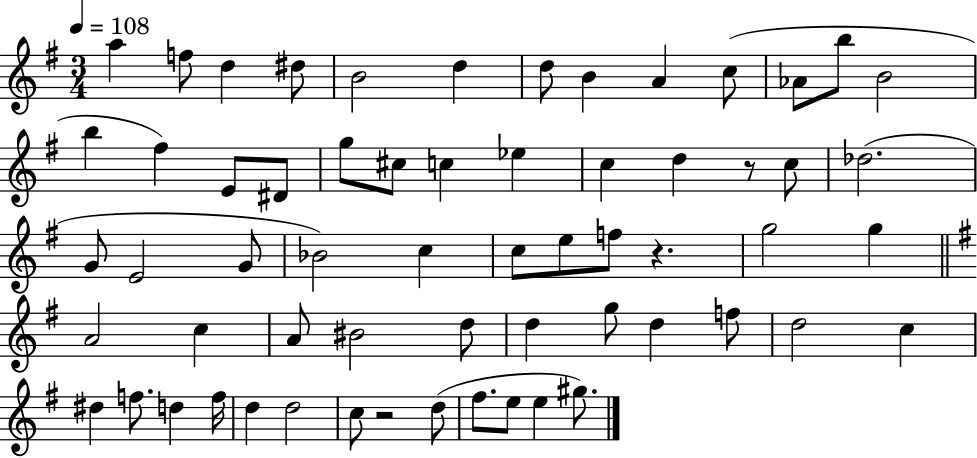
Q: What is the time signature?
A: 3/4